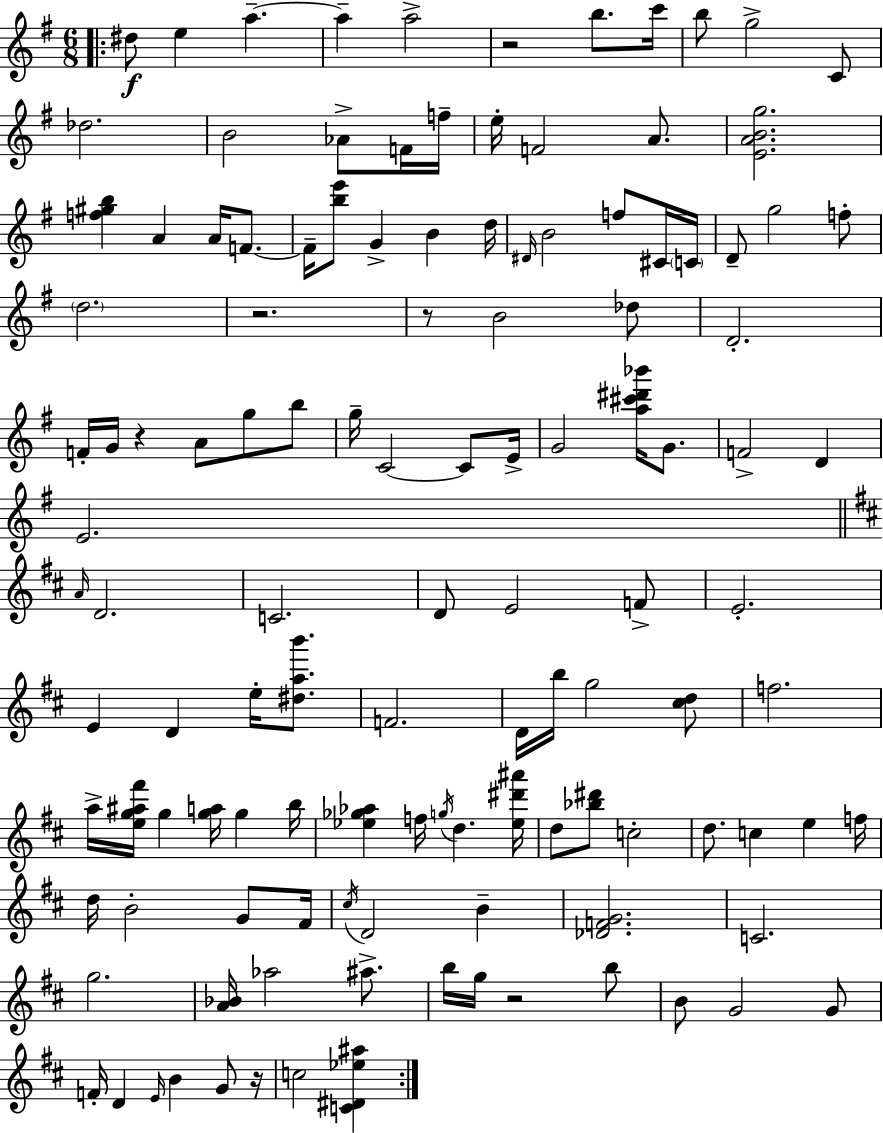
D#5/e E5/q A5/q. A5/q A5/h R/h B5/e. C6/s B5/e G5/h C4/e Db5/h. B4/h Ab4/e F4/s F5/s E5/s F4/h A4/e. [E4,A4,B4,G5]/h. [F5,G#5,B5]/q A4/q A4/s F4/e. F4/s [B5,E6]/e G4/q B4/q D5/s {D#4/s} B4/h F5/e C#4/s C4/s D4/e G5/h F5/e D5/h. R/h. R/e B4/h Db5/e D4/h. F4/s G4/s R/q A4/e G5/e B5/e G5/s C4/h C4/e E4/s G4/h [A5,C#6,D#6,Bb6]/s G4/e. F4/h D4/q E4/h. {A4/s} D4/h. C4/h. D4/e E4/h F4/e E4/h. E4/q D4/q E5/s [D#5,A5,B6]/e. F4/h. D4/s B5/s G5/h [C#5,D5]/e F5/h. A5/s [E5,G5,A#5,F#6]/s G5/q [G5,A5]/s G5/q B5/s [Eb5,Gb5,Ab5]/q F5/s {G5/s} D5/q. [Eb5,D#6,A#6]/s D5/e [Bb5,D#6]/e C5/h D5/e. C5/q E5/q F5/s D5/s B4/h G4/e F#4/s {C#5/s} D4/h B4/q [Db4,F4,G4]/h. C4/h. G5/h. [A4,Bb4]/s Ab5/h A#5/e. B5/s G5/s R/h B5/e B4/e G4/h G4/e F4/s D4/q {E4/s} B4/q G4/e R/s C5/h [C4,D#4,Eb5,A#5]/q